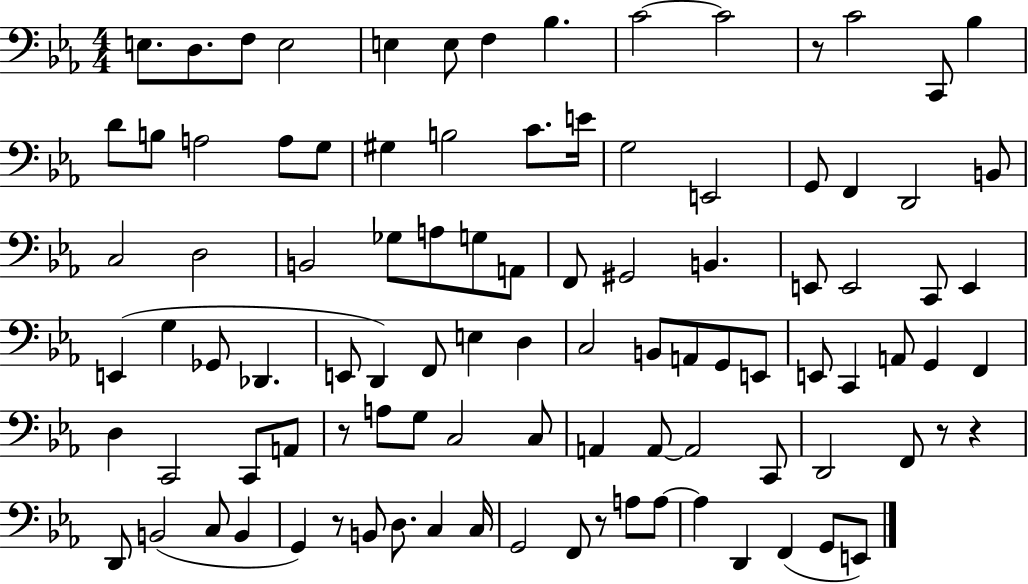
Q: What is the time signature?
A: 4/4